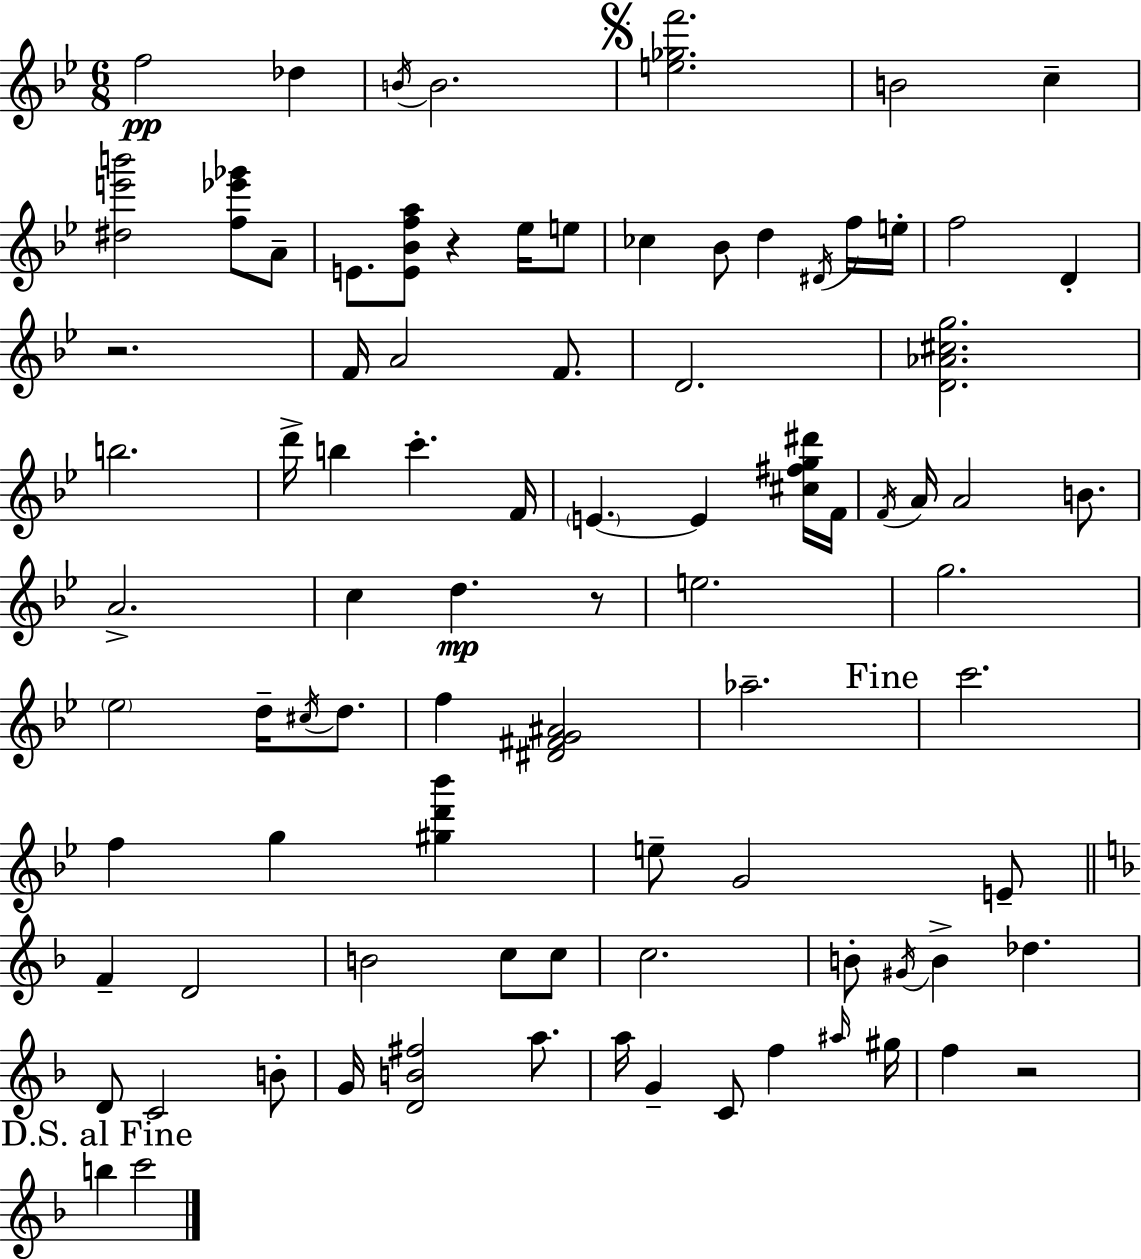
F5/h Db5/q {B4/s} B4/h. [E5,Gb5,F6]/h. B4/h C5/q [D#5,E6,B6]/h [F5,Eb6,Gb6]/e A4/e E4/e. [E4,Bb4,F5,A5]/e R/q Eb5/s E5/e Cb5/q Bb4/e D5/q {D#4/s} F5/s E5/s F5/h D4/q R/h. F4/s A4/h F4/e. D4/h. [D4,Ab4,C#5,G5]/h. B5/h. D6/s B5/q C6/q. F4/s E4/q. E4/q [C#5,F#5,G5,D#6]/s F4/s {F4/s} A4/s A4/h B4/e. A4/h. C5/q D5/q. R/e E5/h. G5/h. Eb5/h D5/s {C#5/s} D5/e. F5/q [D#4,F#4,G4,A#4]/h Ab5/h. C6/h. F5/q G5/q [G#5,D6,Bb6]/q E5/e G4/h E4/e F4/q D4/h B4/h C5/e C5/e C5/h. B4/e {G#4/s} B4/q Db5/q. D4/e C4/h B4/e G4/s [D4,B4,F#5]/h A5/e. A5/s G4/q C4/e F5/q {A#5/s} G#5/s F5/q R/h B5/q C6/h